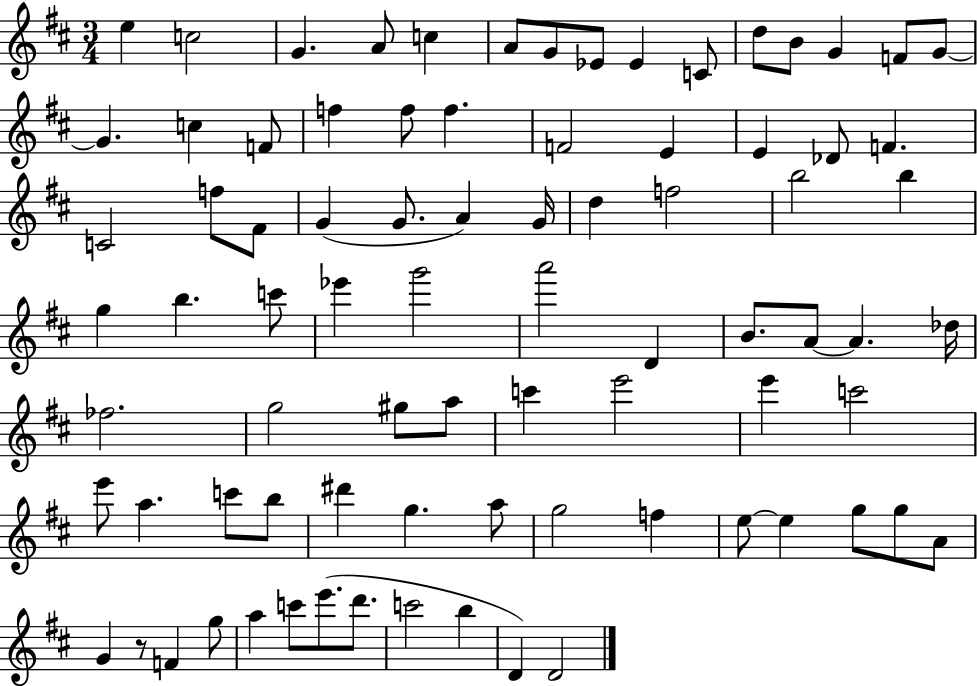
{
  \clef treble
  \numericTimeSignature
  \time 3/4
  \key d \major
  e''4 c''2 | g'4. a'8 c''4 | a'8 g'8 ees'8 ees'4 c'8 | d''8 b'8 g'4 f'8 g'8~ | \break g'4. c''4 f'8 | f''4 f''8 f''4. | f'2 e'4 | e'4 des'8 f'4. | \break c'2 f''8 fis'8 | g'4( g'8. a'4) g'16 | d''4 f''2 | b''2 b''4 | \break g''4 b''4. c'''8 | ees'''4 g'''2 | a'''2 d'4 | b'8. a'8~ a'4. des''16 | \break fes''2. | g''2 gis''8 a''8 | c'''4 e'''2 | e'''4 c'''2 | \break e'''8 a''4. c'''8 b''8 | dis'''4 g''4. a''8 | g''2 f''4 | e''8~ e''4 g''8 g''8 a'8 | \break g'4 r8 f'4 g''8 | a''4 c'''8 e'''8.( d'''8. | c'''2 b''4 | d'4) d'2 | \break \bar "|."
}